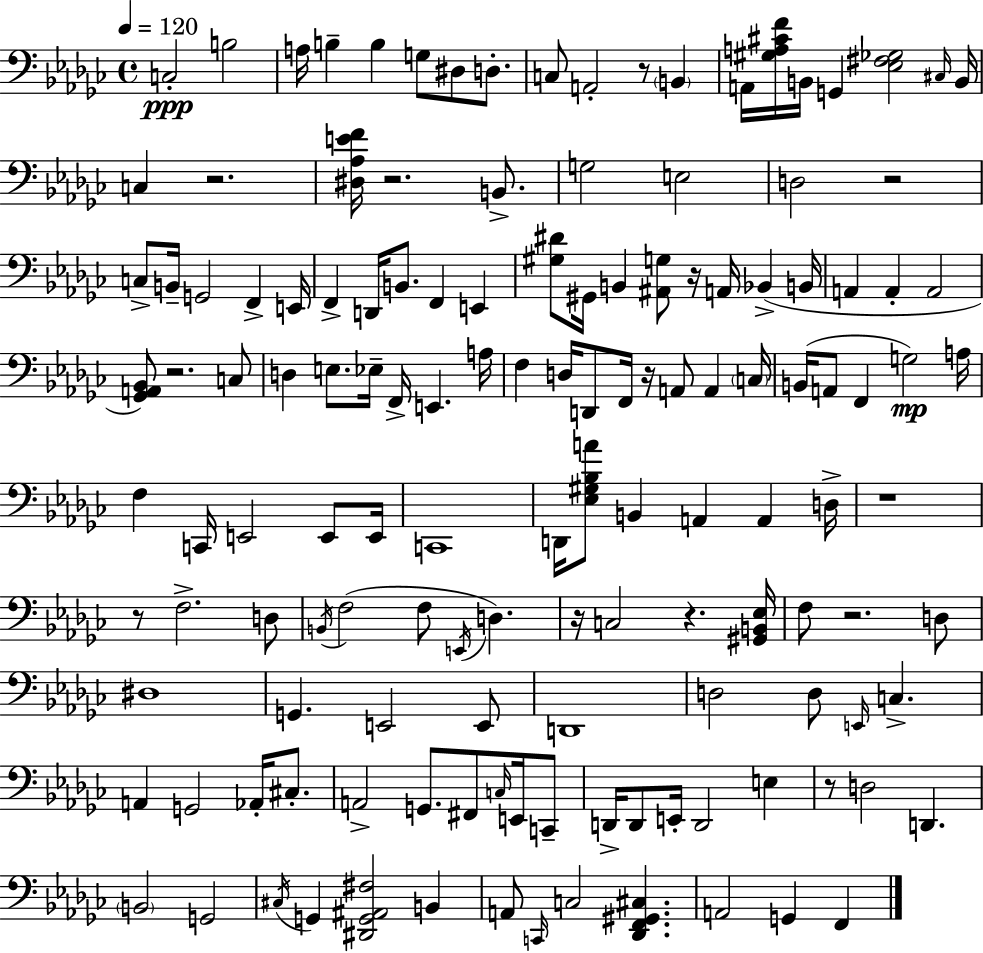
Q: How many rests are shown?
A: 13